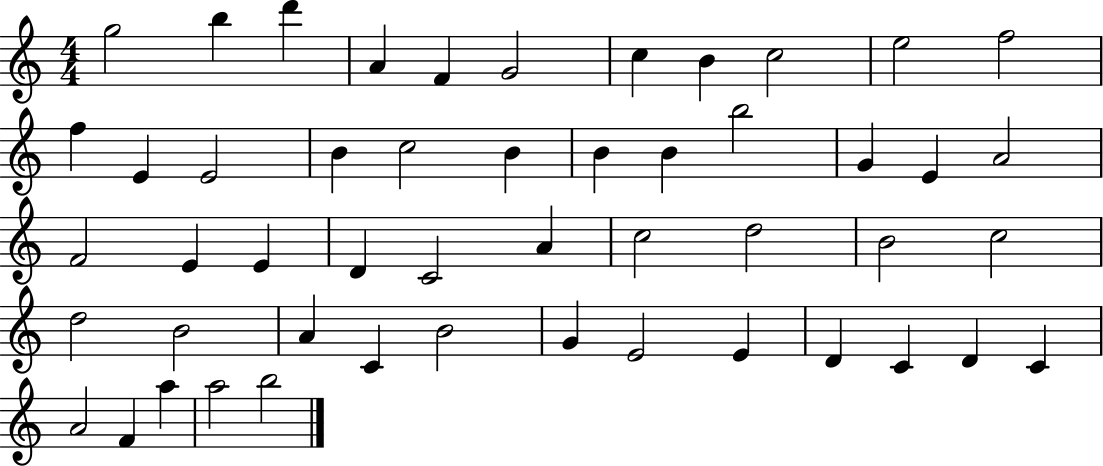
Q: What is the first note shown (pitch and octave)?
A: G5